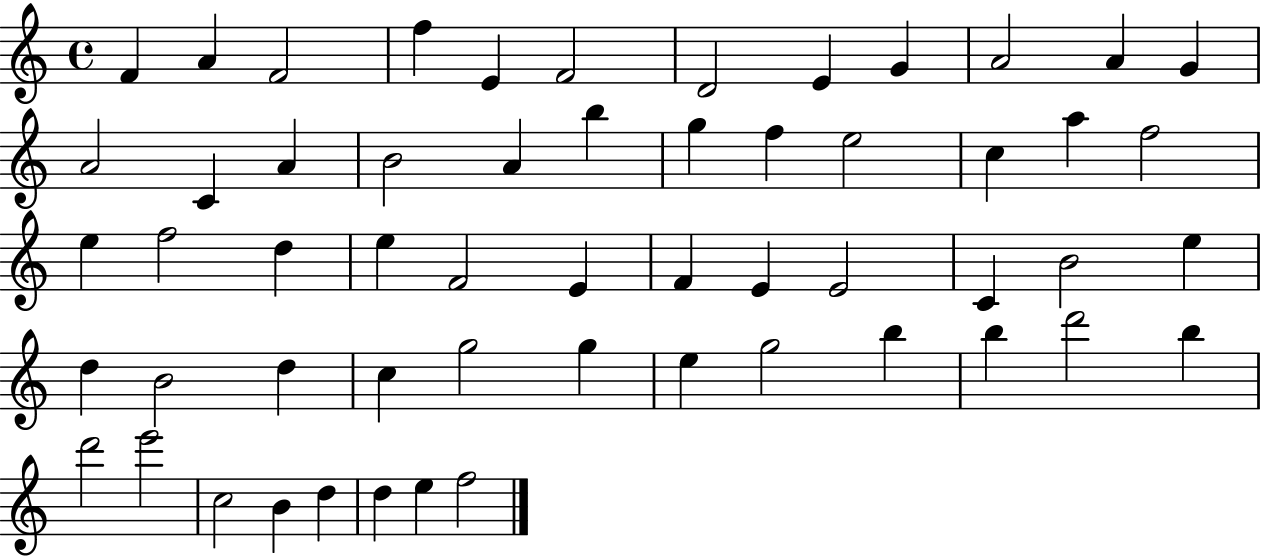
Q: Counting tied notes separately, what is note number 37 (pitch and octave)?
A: D5